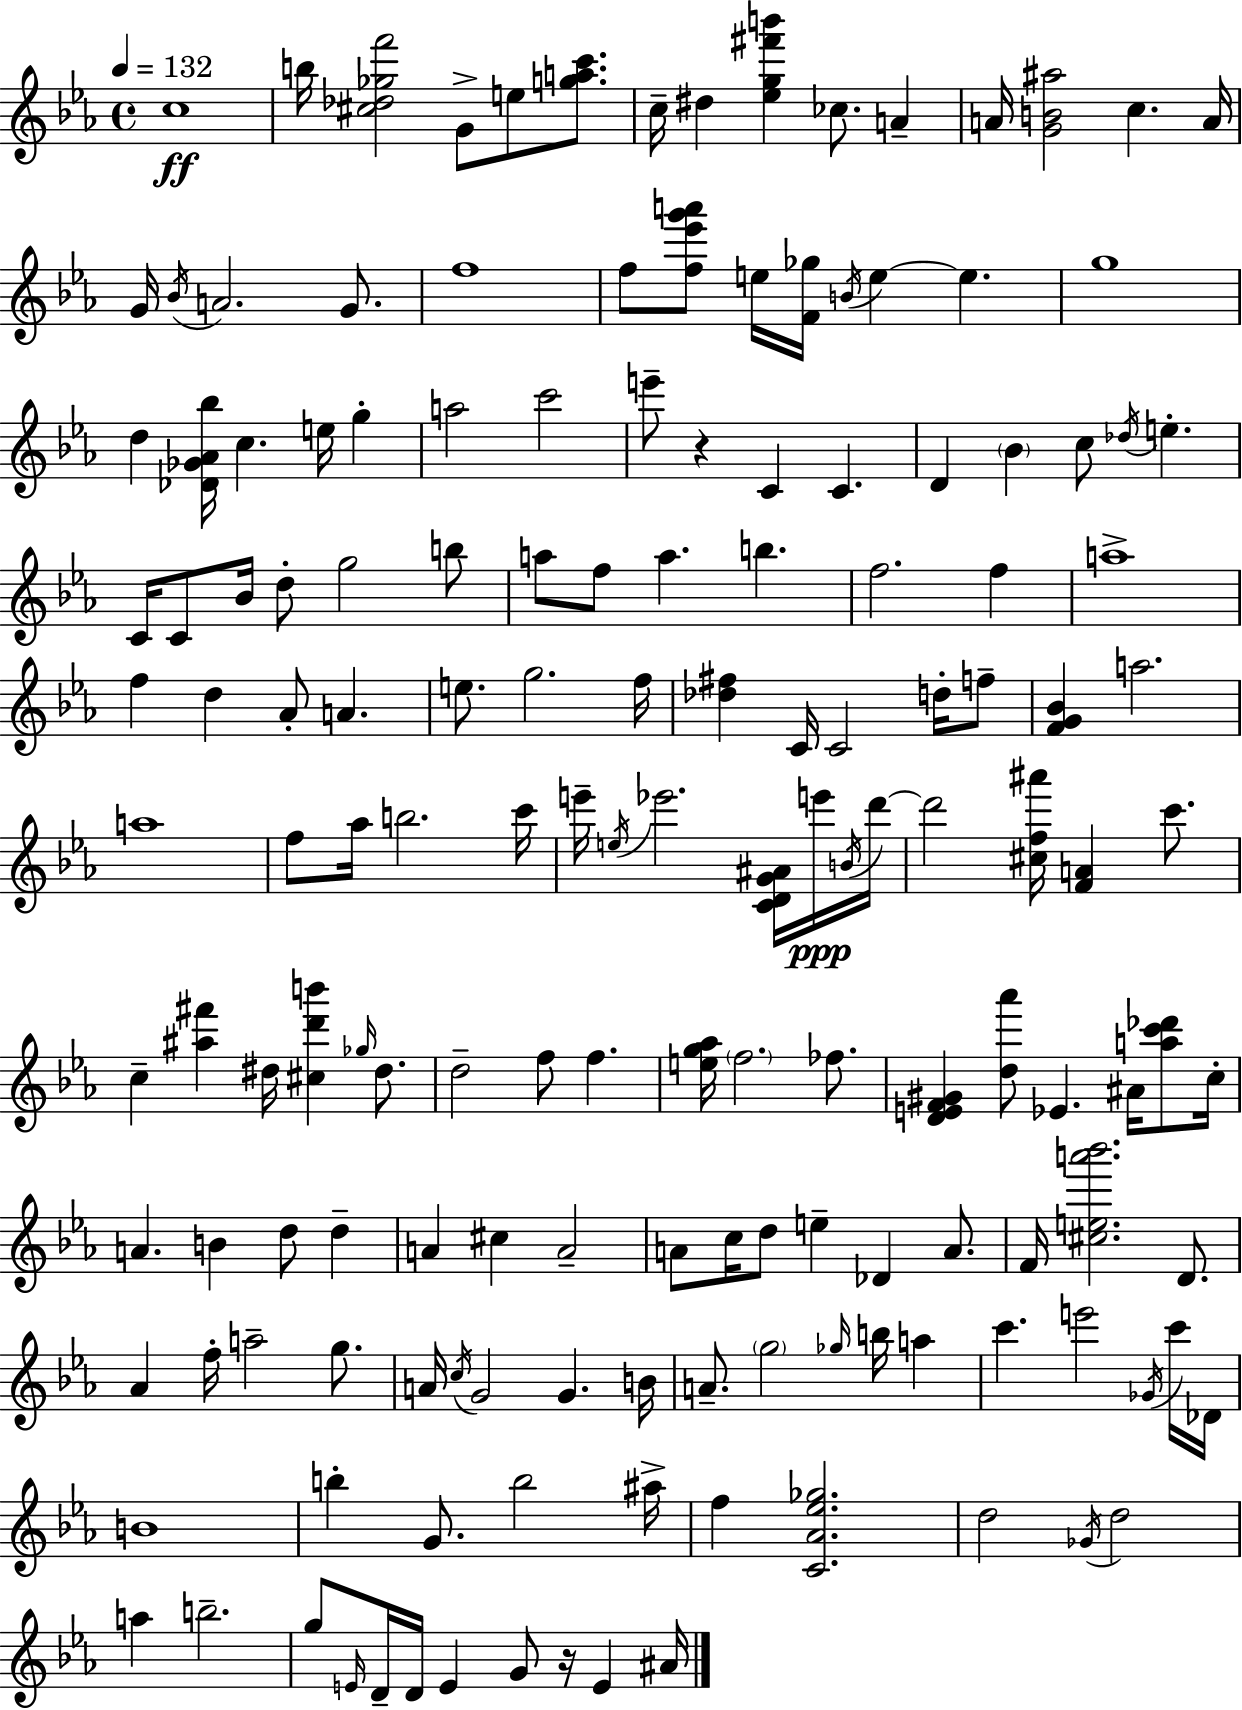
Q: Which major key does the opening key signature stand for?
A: Eb major